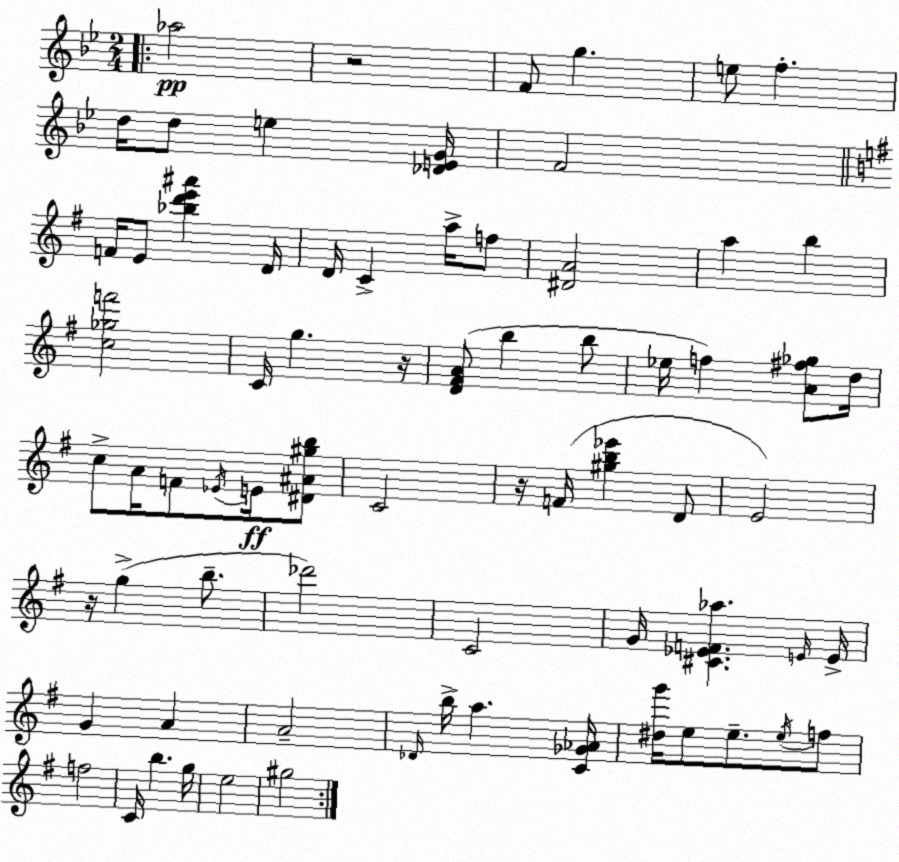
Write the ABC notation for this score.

X:1
T:
M:2/4
L:1/8
K:Bb
|: !pp!_a4 | z4 | F g3 | =e .f3 |
d/2 d =e2 [_D=EG]/2 | F4 ||
K:G
=F/2 E [_bd'e'^a']2 D/2 | D/2 !accent!C2 !accent!a/2 =f | [^DA]4 | a2 b2 |
[c_g=f']4 | C/2 g3 z/2 | ([DFA] b2 b | _e/2 =f2) [A^f_g] d/2 |
!accent!c A/2 =F {/_E/2} !ff!=E/2 [^D^A^gb] | C4 | z/2 (=F/2 [^gb_e']2 D | E4) |
z/2 (!accent!g2 !tenuto!b3/2 | _d'4) | C4 | G/2 [^C_E=F_a]3 {=E/2} !accent!=E/2 |
G2 A2 | !tenuto!A4 | {_D/2} !accent!b/2 a3 [C_G_A]/2 | [^dg']/2 e !tenuto!e3/2 {/e/2} =f |
=f4 | C/2 b3 g/2 | e4 | ^g4 :|